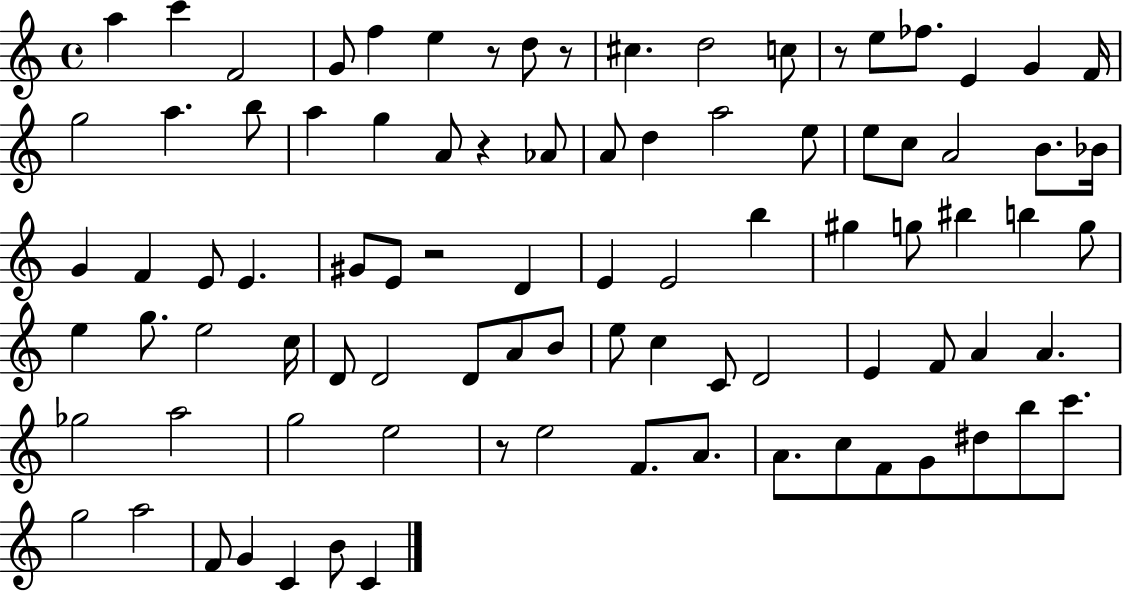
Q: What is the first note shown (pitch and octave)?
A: A5